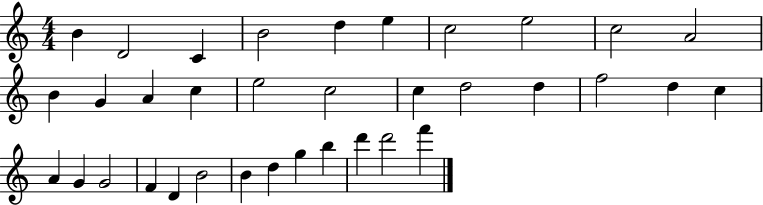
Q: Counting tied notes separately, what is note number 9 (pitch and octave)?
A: C5